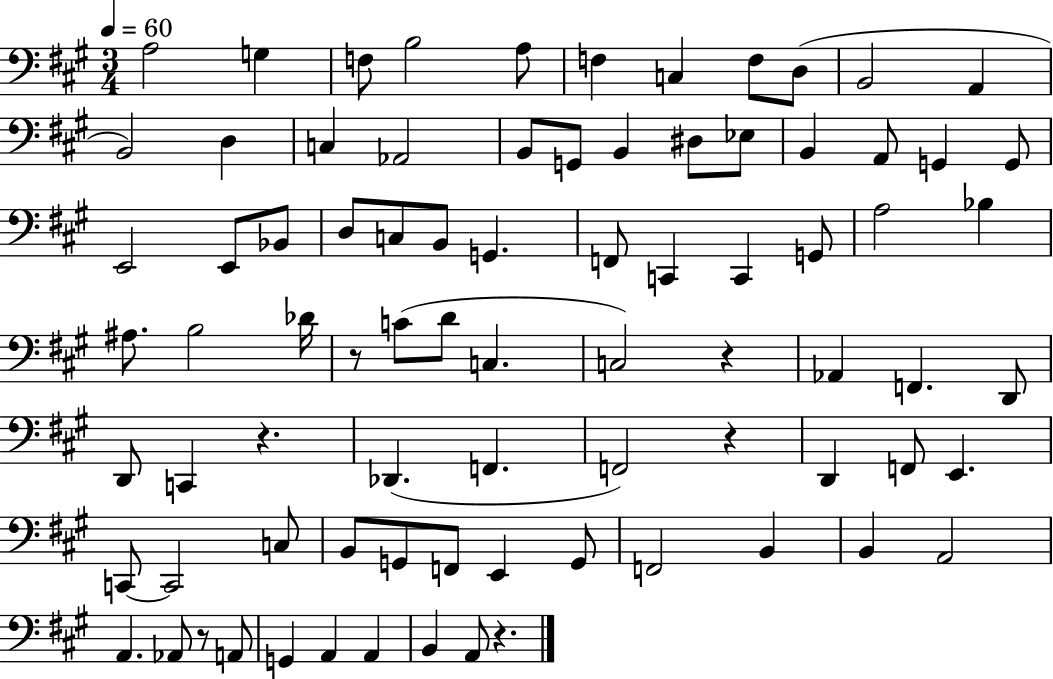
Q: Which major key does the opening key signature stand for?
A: A major